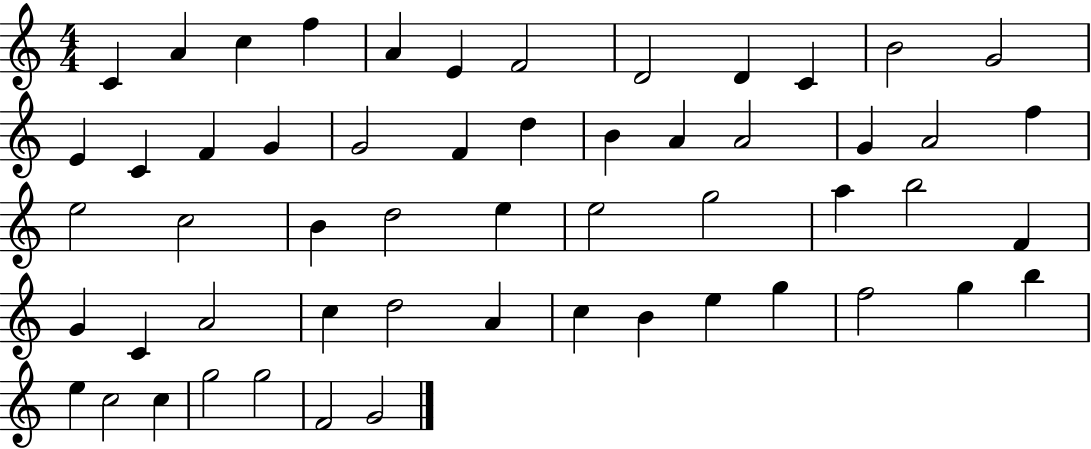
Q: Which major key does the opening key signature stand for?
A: C major